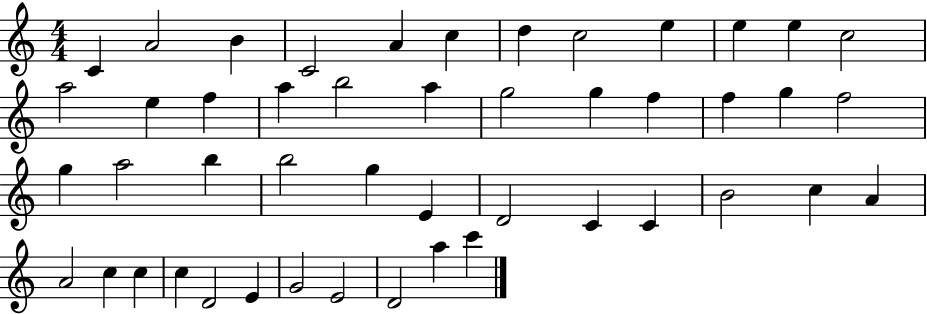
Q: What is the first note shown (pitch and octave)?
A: C4